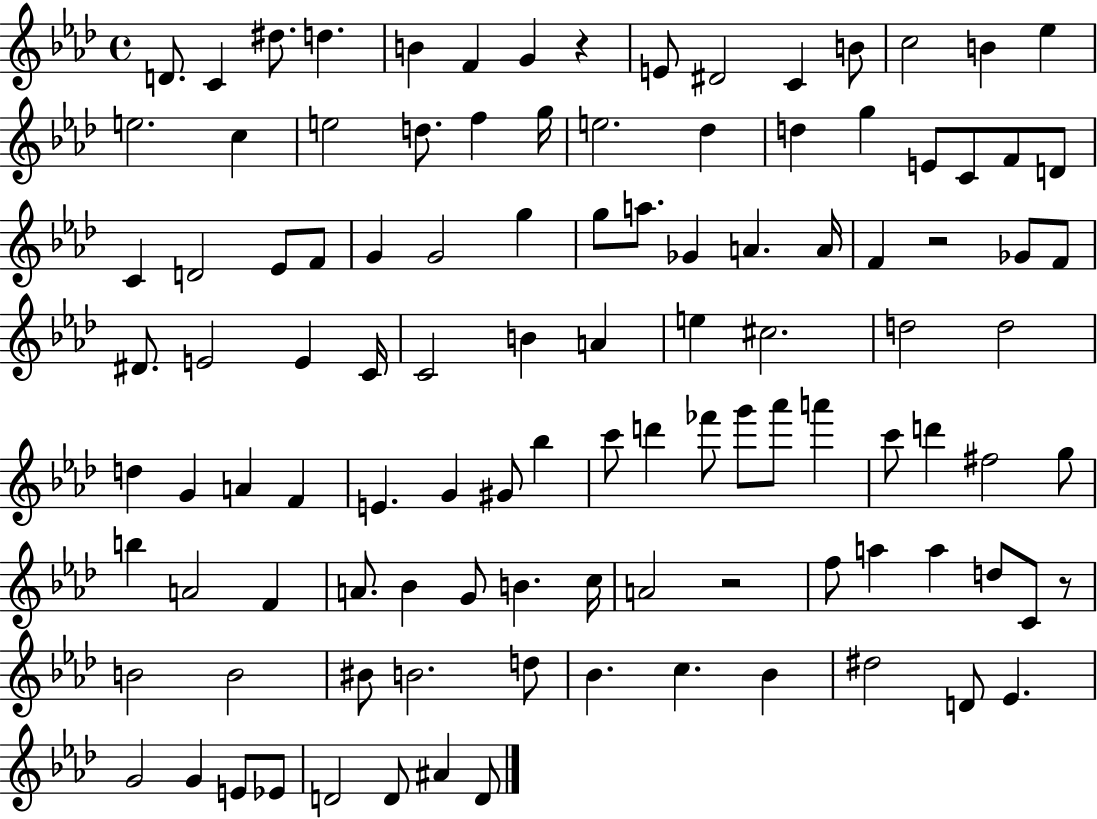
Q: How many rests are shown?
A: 4